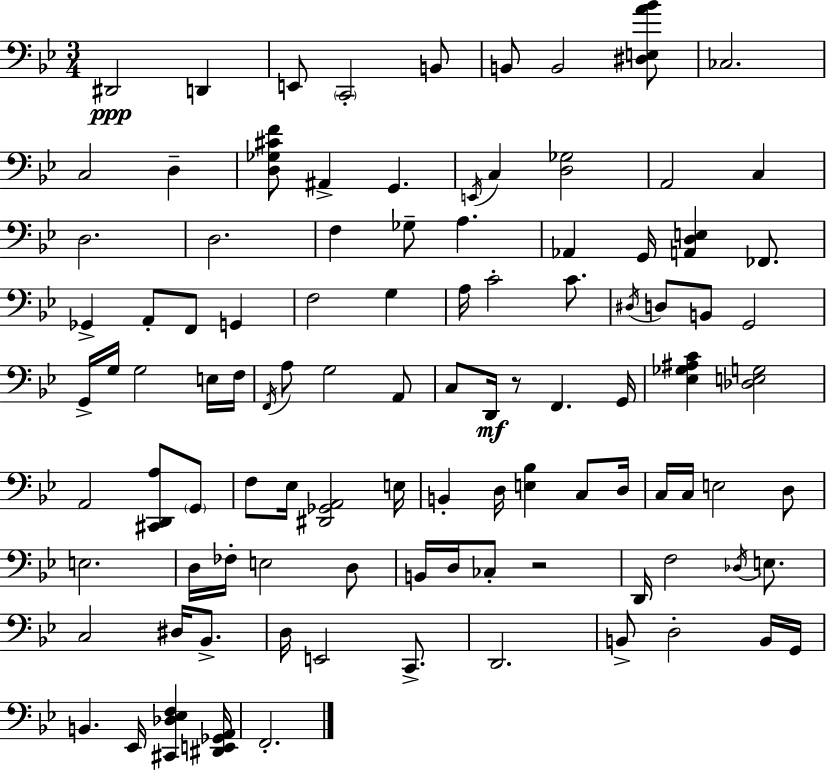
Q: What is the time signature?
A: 3/4